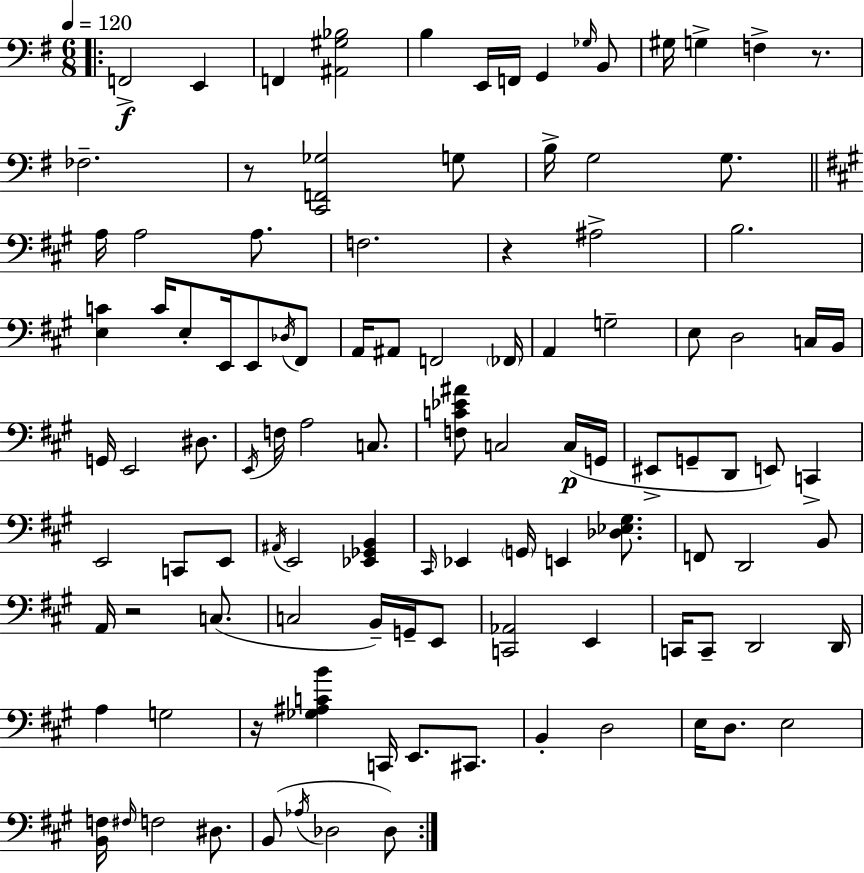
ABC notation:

X:1
T:
M:6/8
L:1/8
Q:1/4=120
K:G clef=bass
|: !f!!accent!=F,,4 E,,2 | =F,,2 [^A,,^G,_B,]4 | B,2 E,,/2 =F,,/2 G,,2 {_G,/2} B,, | ^G,/2 !accent!=G,2 !accent!=F,2 z3/2 |
!tenuto!_F,6 | z [C,,=F,,_G,]4 =G, | !accent!B,/2 G,4 G,3/2 ||
K:A clef=bass
A,/2 A,4 A,3/2 | =F,6 | z2 !accent!^A,4 | B,6 |
[E,=C]2 =C/2 .E, E,,/2 E,, {/_D,/2} F,, | A,,/2 ^A,, =F,,4 _F,,/2 | A,,2 !tenuto!=G,4 | E, D,4 =C,/2 B,,/2 |
=G,,/2 E,,4 ^D,3/2 | {/E,,/2} =F,/2 A,4 =C,3/2 | [=F,=C_E^A] =C,4 (!p!=C,/2 =G,,/2 | !accent!^E,, !tenuto!=G,, D,, =E,,) !accent!=C,,2 |
E,,4 =C,, E,, | {/^A,,/2} E,,4 [_E,,_G,,B,,]2 | {C,,/2} _E,,2 =G,,/2 =E,,2 [_D,_E,^G,]3/2 | =F,, D,,4 B,, |
A,,/2 z4 (=C,3/2 | =C,4 !tenuto!B,,/2) !tenuto!=G,,/2 E,, | [=C,,_A,,]4 E,,2 | =C,,/2 !tenuto!=C,, D,,4 D,,/2 |
A,2 =G,4 | z/2 [_G,^A,=CB]2 =C,,/2 E,,3/2 ^C,,3/2 | .B,,2 D,4 | E,/2 D,3/2 E,4 |
[B,,=F,]/2 {^F,/2} =F,4 ^D,3/2 | (B,, {/_A,/2} _D,4 _D,) :|